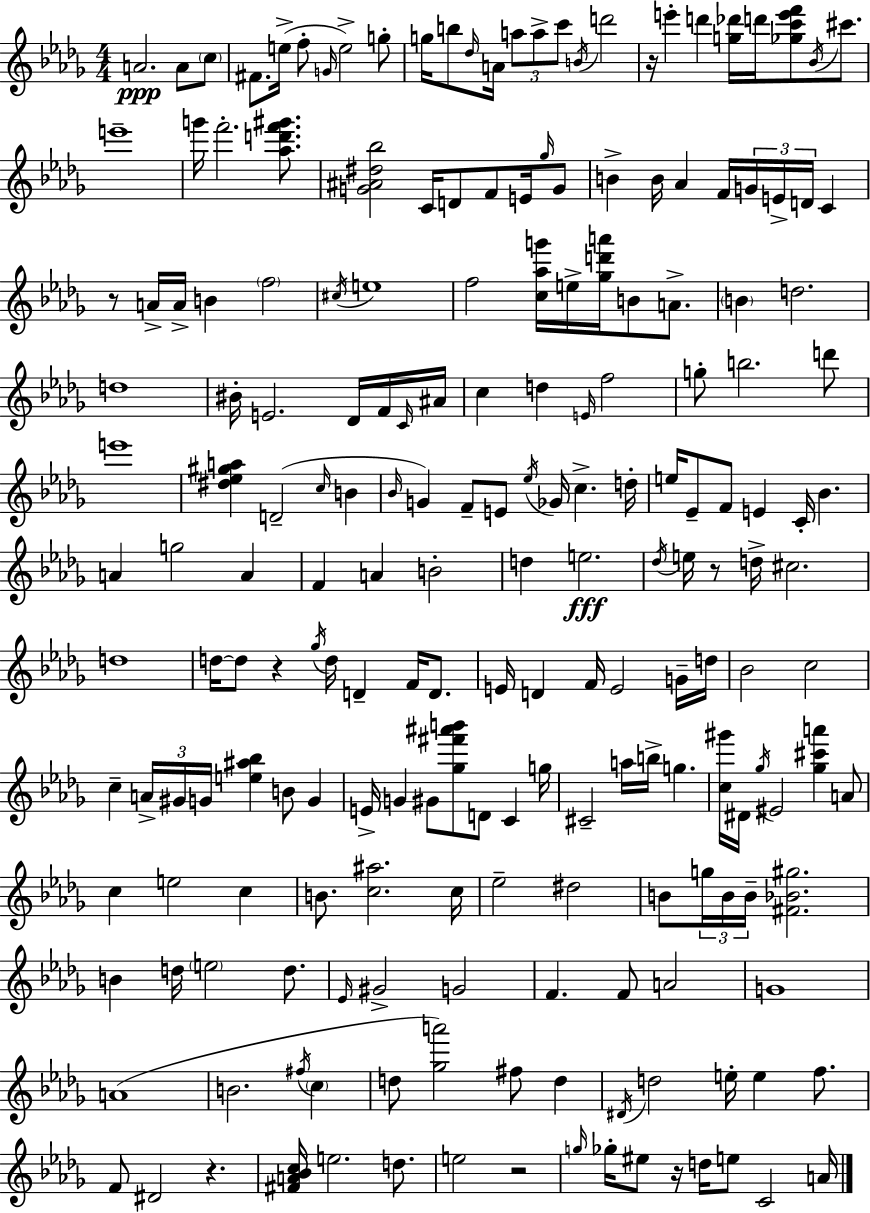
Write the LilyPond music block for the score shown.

{
  \clef treble
  \numericTimeSignature
  \time 4/4
  \key bes \minor
  a'2.\ppp a'8 \parenthesize c''8 | fis'8. e''16->( f''8-. \grace { g'16 }) e''2-> g''8-. | g''16 b''8 \grace { des''16 } a'16 \tuplet 3/2 { a''8 a''8-> c'''8 } \acciaccatura { b'16 } d'''2 | r16 e'''4-. d'''4 <g'' des'''>16 d'''16 <ges'' c''' e''' f'''>8 \acciaccatura { bes'16 } cis'''8. | \break e'''1-- | g'''16 f'''2.-. <aes'' d''' f''' gis'''>8. | <g' ais' dis'' bes''>2 c'16 d'8 f'8 e'16 \grace { ges''16 } g'8 | b'4-> b'16 aes'4 f'16 \tuplet 3/2 { g'16 e'16-> d'16 } c'4 | \break r8 a'16-> a'16-> b'4 \parenthesize f''2 | \acciaccatura { cis''16 } e''1 | f''2 <c'' aes'' g'''>16 e''16-> <ges'' d''' a'''>16 b'8 a'8.-> | \parenthesize b'4 d''2. | \break d''1 | bis'16-. e'2. des'16 f'16 \grace { c'16 } ais'16 | c''4 d''4 \grace { e'16 } f''2 | g''8-. b''2. d'''8 | \break e'''1 | <dis'' ees'' gis'' a''>4 d'2--( \grace { c''16 } b'4 | \grace { bes'16 } g'4) f'8-- e'8 \acciaccatura { ees''16 } ges'16 c''4.-> d''16-. | e''16 ees'8-- f'8 e'4 c'16-. bes'4. | \break a'4 g''2 a'4 | f'4 a'4 b'2-. | d''4 e''2.\fff | \acciaccatura { des''16 } e''16 r8 d''16-> cis''2. | \break d''1 | d''16~ d''8 r4 \acciaccatura { ges''16 } d''16 d'4-- f'16 d'8. | e'16 d'4 f'16 e'2 g'16-- d''16 | bes'2 c''2 | \break c''4-- \tuplet 3/2 { a'16-> gis'16 g'16 } <e'' ais'' bes''>4 b'8 g'4 | e'16-> g'4 gis'8 <ges'' fis''' ais''' b'''>8 d'8 c'4 g''16 | cis'2-- a''16 b''16-> g''4. | <c'' gis'''>16 dis'16 \acciaccatura { ges''16 } eis'2 <ges'' cis''' a'''>4 a'8 | \break c''4 e''2 c''4 | b'8. <c'' ais''>2. c''16 | ees''2-- dis''2 | b'8 \tuplet 3/2 { g''16 b'16 b'16-- } <fis' bes' gis''>2. | \break b'4 d''16 \parenthesize e''2 d''8. | \grace { ees'16 } gis'2-> g'2 | f'4. f'8 a'2 | g'1 | \break a'1( | b'2. \acciaccatura { fis''16 } \parenthesize c''4 | d''8 <ges'' a'''>2) fis''8 d''4 | \acciaccatura { dis'16 } d''2 e''16-. e''4 f''8. | \break f'8 dis'2 r4. | <fis' a' bes' c''>16 e''2. d''8. | e''2 r2 | \grace { g''16 } ges''16-. eis''8 r16 d''16 e''8 c'2 a'16 | \break \bar "|."
}